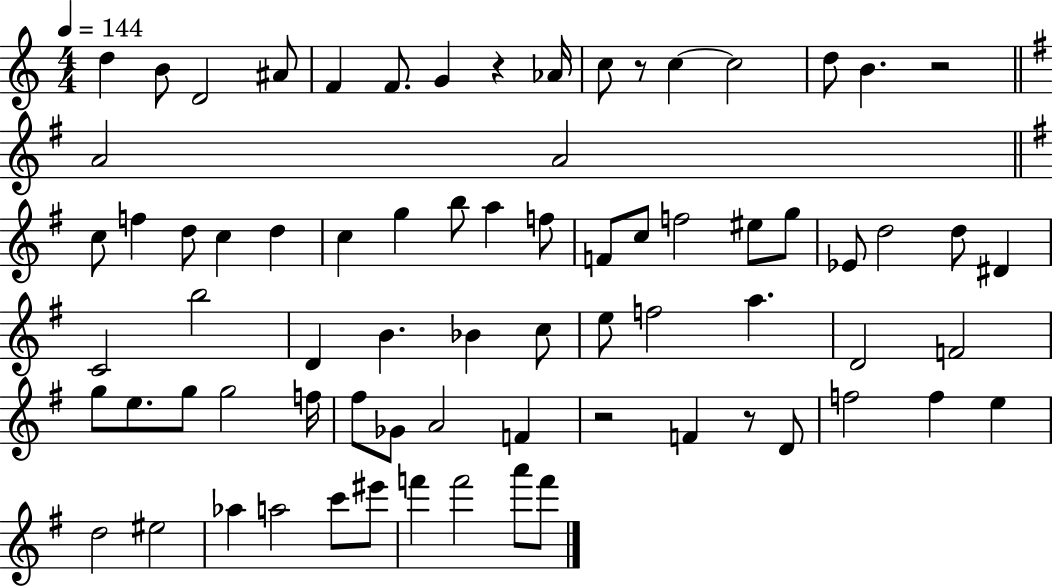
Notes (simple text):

D5/q B4/e D4/h A#4/e F4/q F4/e. G4/q R/q Ab4/s C5/e R/e C5/q C5/h D5/e B4/q. R/h A4/h A4/h C5/e F5/q D5/e C5/q D5/q C5/q G5/q B5/e A5/q F5/e F4/e C5/e F5/h E#5/e G5/e Eb4/e D5/h D5/e D#4/q C4/h B5/h D4/q B4/q. Bb4/q C5/e E5/e F5/h A5/q. D4/h F4/h G5/e E5/e. G5/e G5/h F5/s F#5/e Gb4/e A4/h F4/q R/h F4/q R/e D4/e F5/h F5/q E5/q D5/h E#5/h Ab5/q A5/h C6/e E#6/e F6/q F6/h A6/e F6/e